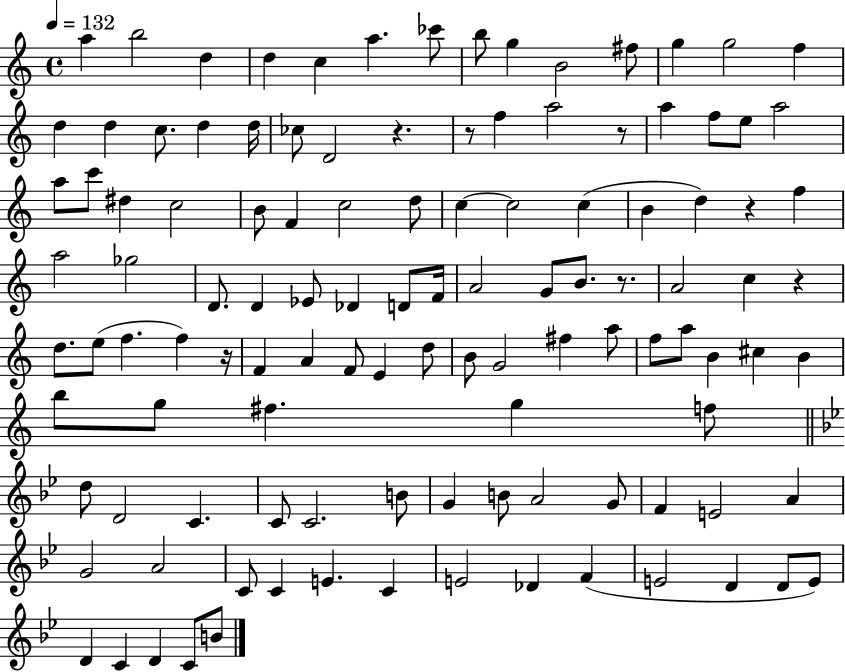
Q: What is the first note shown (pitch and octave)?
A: A5